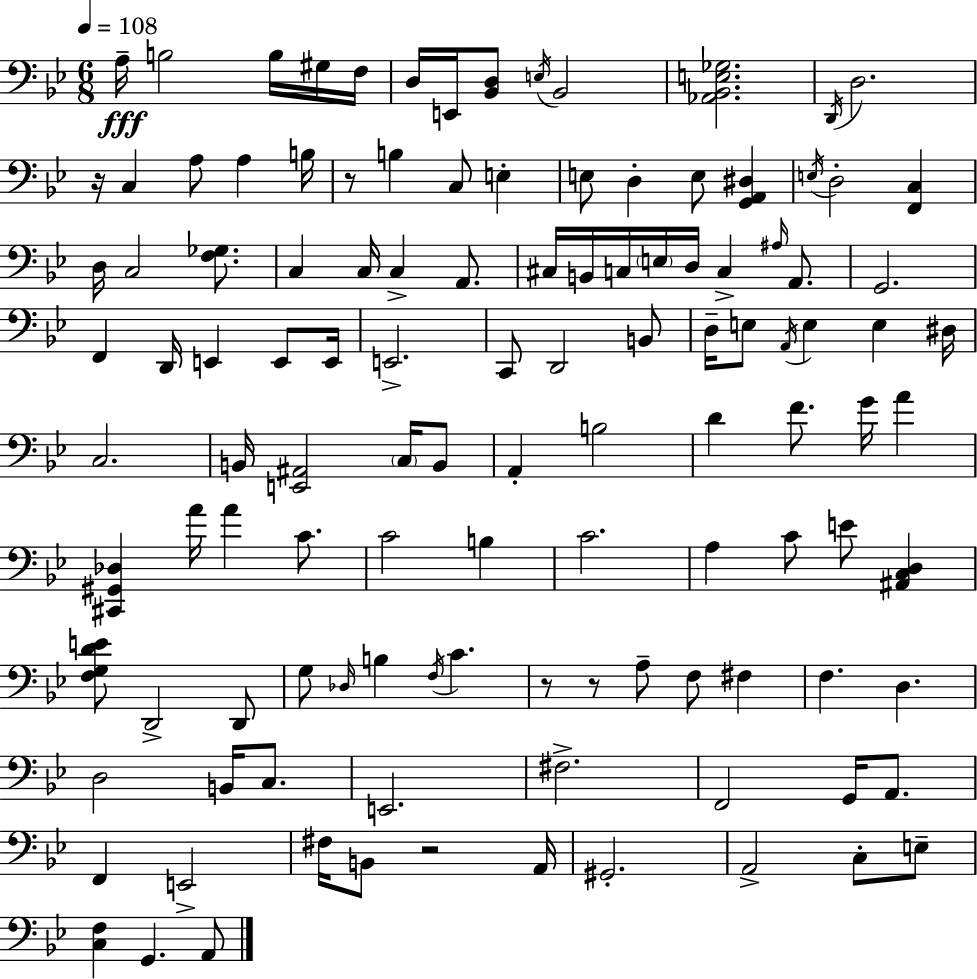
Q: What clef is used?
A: bass